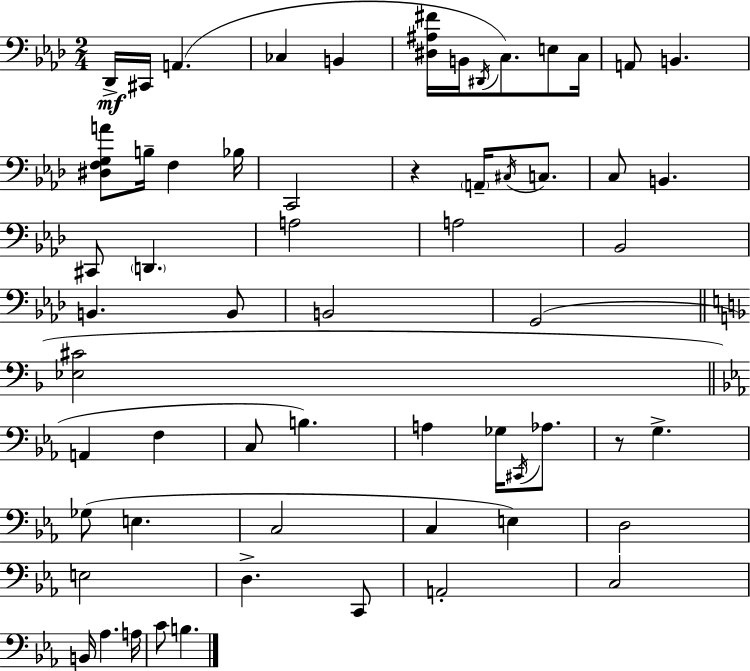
{
  \clef bass
  \numericTimeSignature
  \time 2/4
  \key aes \major
  des,16->\mf cis,16 a,4.( | ces4 b,4 | <dis ais fis'>16 b,16 \acciaccatura { dis,16 }) c8. e8 c16 | a,8 b,4. | \break <dis f g a'>8 b16-- f4 bes16 | c,2 | r4 \parenthesize a,16-- \acciaccatura { cis16 } c8. | c8 b,4. | \break cis,8 \parenthesize d,4. | a2 | a2 | bes,2 | \break b,4. b,8 | b,2 | g,2( | \bar "||" \break \key d \minor <ees cis'>2 | \bar "||" \break \key ees \major a,4 f4 | c8 b4.) | a4 ges16 \acciaccatura { cis,16 } aes8. | r8 g4.-> | \break ges8( e4. | c2 | c4 e4) | d2 | \break e2 | d4.-> c,8 | a,2-. | c2 | \break b,16 aes4. a16 | c'8 b4. | \bar "|."
}